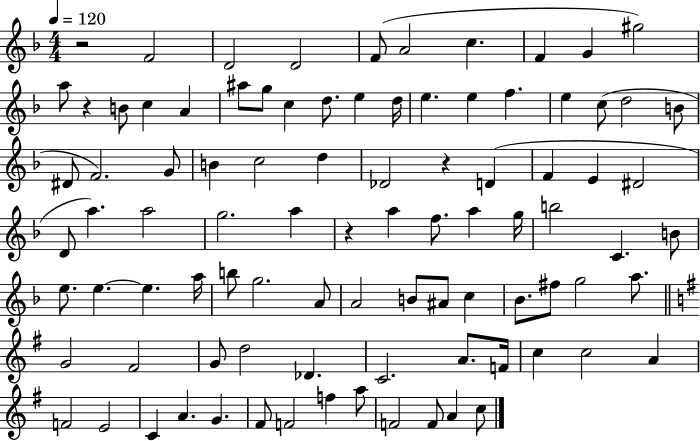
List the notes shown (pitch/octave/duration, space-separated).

R/h F4/h D4/h D4/h F4/e A4/h C5/q. F4/q G4/q G#5/h A5/e R/q B4/e C5/q A4/q A#5/e G5/e C5/q D5/e. E5/q D5/s E5/q. E5/q F5/q. E5/q C5/e D5/h B4/e D#4/e F4/h. G4/e B4/q C5/h D5/q Db4/h R/q D4/q F4/q E4/q D#4/h D4/e A5/q. A5/h G5/h. A5/q R/q A5/q F5/e. A5/q G5/s B5/h C4/q. B4/e E5/e. E5/q. E5/q. A5/s B5/e G5/h. A4/e A4/h B4/e A#4/e C5/q Bb4/e. F#5/e G5/h A5/e. G4/h F#4/h G4/e D5/h Db4/q. C4/h. A4/e. F4/s C5/q C5/h A4/q F4/h E4/h C4/q A4/q. G4/q. F#4/e F4/h F5/q A5/e F4/h F4/e A4/q C5/e